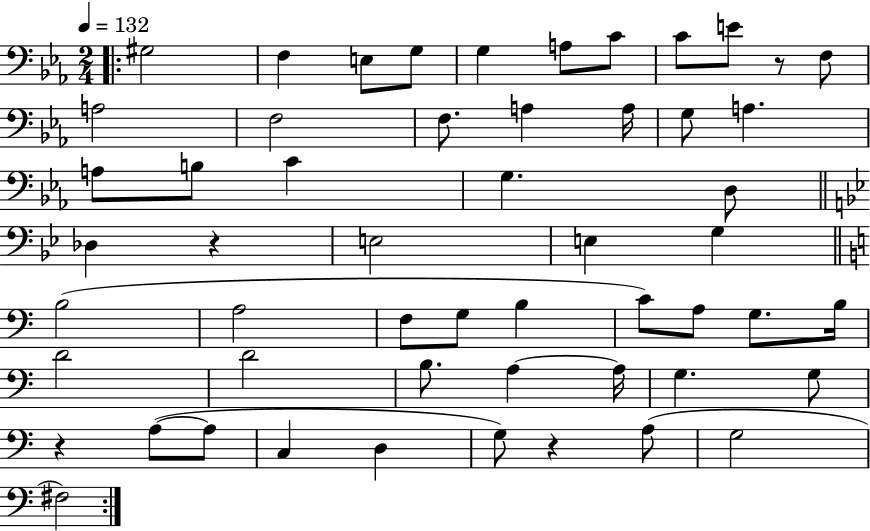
G#3/h F3/q E3/e G3/e G3/q A3/e C4/e C4/e E4/e R/e F3/e A3/h F3/h F3/e. A3/q A3/s G3/e A3/q. A3/e B3/e C4/q G3/q. D3/e Db3/q R/q E3/h E3/q G3/q B3/h A3/h F3/e G3/e B3/q C4/e A3/e G3/e. B3/s D4/h D4/h B3/e. A3/q A3/s G3/q. G3/e R/q A3/e A3/e C3/q D3/q G3/e R/q A3/e G3/h F#3/h